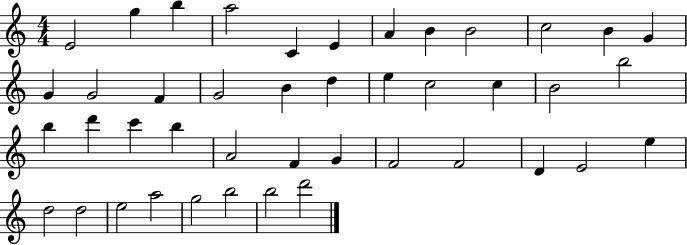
E4/h G5/q B5/q A5/h C4/q E4/q A4/q B4/q B4/h C5/h B4/q G4/q G4/q G4/h F4/q G4/h B4/q D5/q E5/q C5/h C5/q B4/h B5/h B5/q D6/q C6/q B5/q A4/h F4/q G4/q F4/h F4/h D4/q E4/h E5/q D5/h D5/h E5/h A5/h G5/h B5/h B5/h D6/h